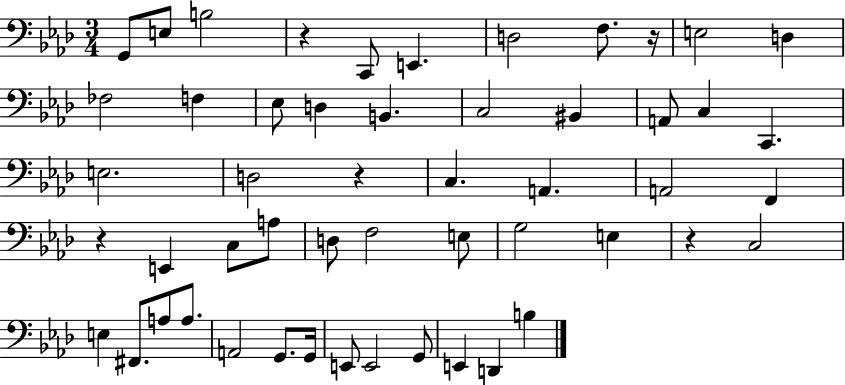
G2/e E3/e B3/h R/q C2/e E2/q. D3/h F3/e. R/s E3/h D3/q Fb3/h F3/q Eb3/e D3/q B2/q. C3/h B#2/q A2/e C3/q C2/q. E3/h. D3/h R/q C3/q. A2/q. A2/h F2/q R/q E2/q C3/e A3/e D3/e F3/h E3/e G3/h E3/q R/q C3/h E3/q F#2/e. A3/e A3/e. A2/h G2/e. G2/s E2/e E2/h G2/e E2/q D2/q B3/q